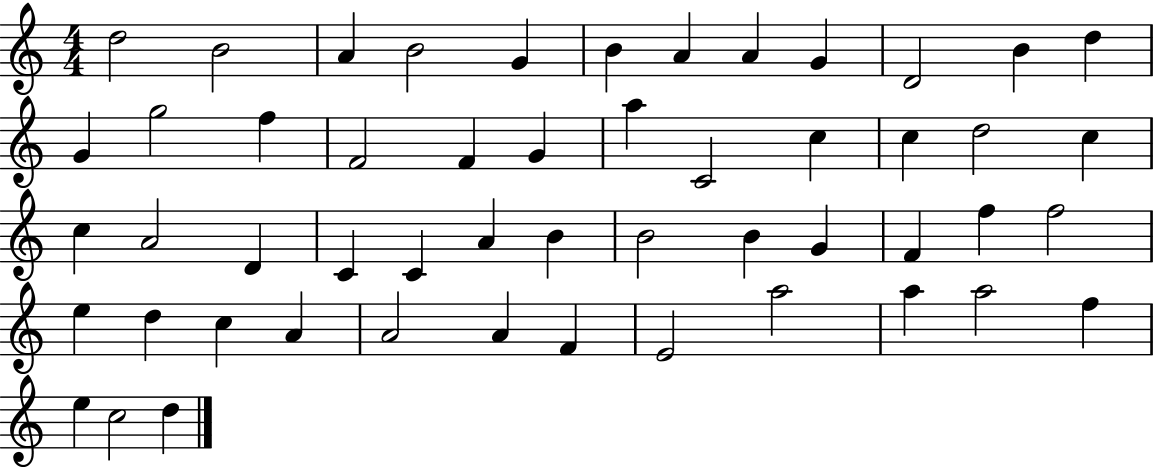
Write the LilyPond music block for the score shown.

{
  \clef treble
  \numericTimeSignature
  \time 4/4
  \key c \major
  d''2 b'2 | a'4 b'2 g'4 | b'4 a'4 a'4 g'4 | d'2 b'4 d''4 | \break g'4 g''2 f''4 | f'2 f'4 g'4 | a''4 c'2 c''4 | c''4 d''2 c''4 | \break c''4 a'2 d'4 | c'4 c'4 a'4 b'4 | b'2 b'4 g'4 | f'4 f''4 f''2 | \break e''4 d''4 c''4 a'4 | a'2 a'4 f'4 | e'2 a''2 | a''4 a''2 f''4 | \break e''4 c''2 d''4 | \bar "|."
}